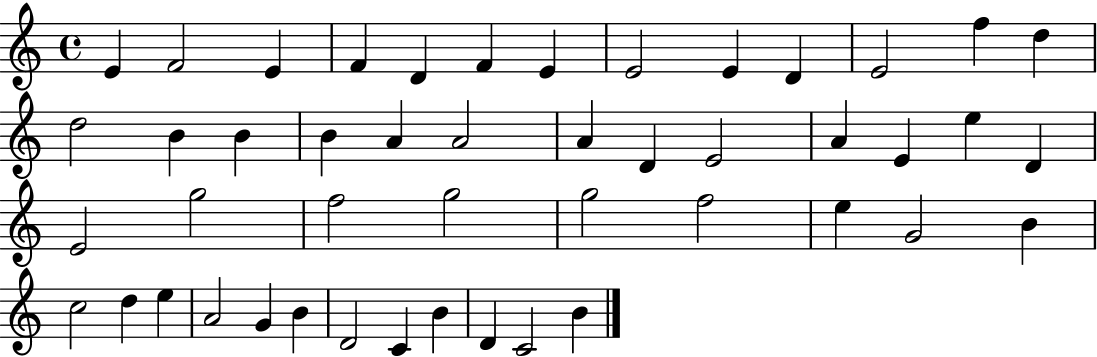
E4/q F4/h E4/q F4/q D4/q F4/q E4/q E4/h E4/q D4/q E4/h F5/q D5/q D5/h B4/q B4/q B4/q A4/q A4/h A4/q D4/q E4/h A4/q E4/q E5/q D4/q E4/h G5/h F5/h G5/h G5/h F5/h E5/q G4/h B4/q C5/h D5/q E5/q A4/h G4/q B4/q D4/h C4/q B4/q D4/q C4/h B4/q